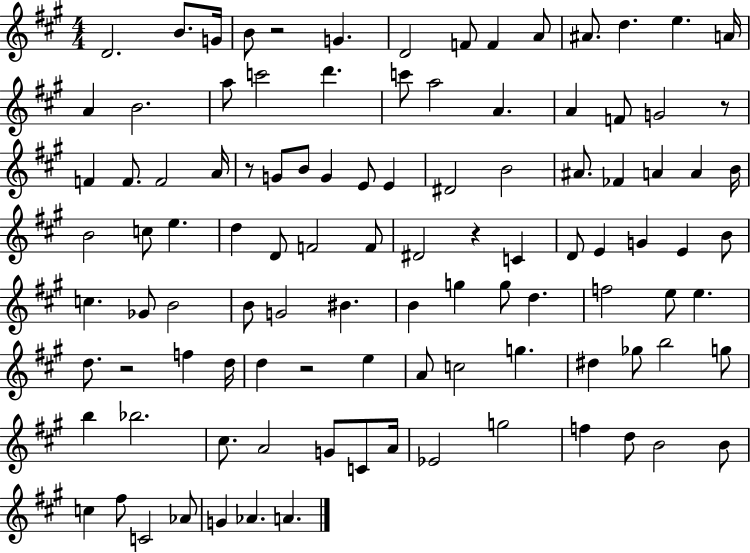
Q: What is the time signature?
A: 4/4